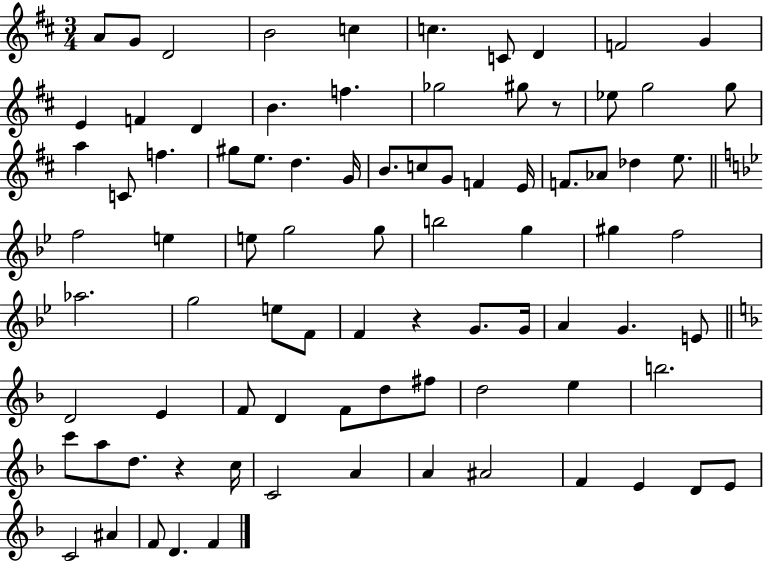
A4/e G4/e D4/h B4/h C5/q C5/q. C4/e D4/q F4/h G4/q E4/q F4/q D4/q B4/q. F5/q. Gb5/h G#5/e R/e Eb5/e G5/h G5/e A5/q C4/e F5/q. G#5/e E5/e. D5/q. G4/s B4/e. C5/e G4/e F4/q E4/s F4/e. Ab4/e Db5/q E5/e. F5/h E5/q E5/e G5/h G5/e B5/h G5/q G#5/q F5/h Ab5/h. G5/h E5/e F4/e F4/q R/q G4/e. G4/s A4/q G4/q. E4/e D4/h E4/q F4/e D4/q F4/e D5/e F#5/e D5/h E5/q B5/h. C6/e A5/e D5/e. R/q C5/s C4/h A4/q A4/q A#4/h F4/q E4/q D4/e E4/e C4/h A#4/q F4/e D4/q. F4/q